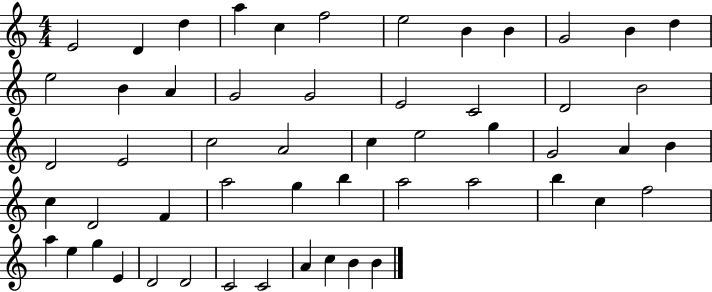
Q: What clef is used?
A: treble